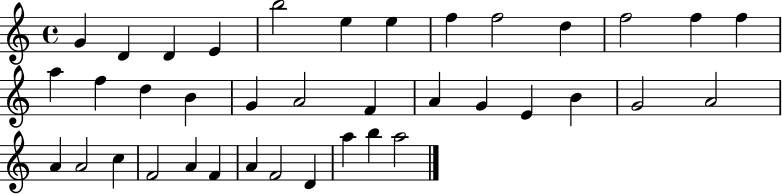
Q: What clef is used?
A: treble